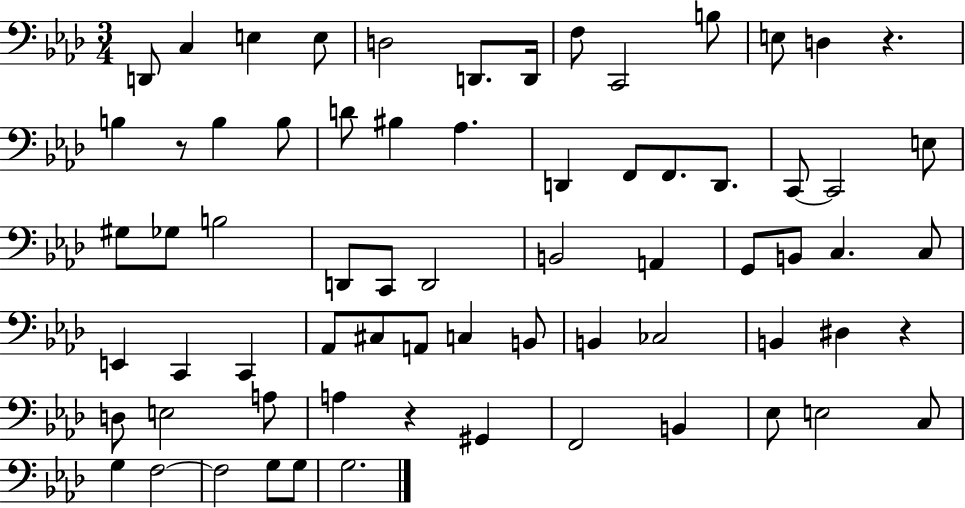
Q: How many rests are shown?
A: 4